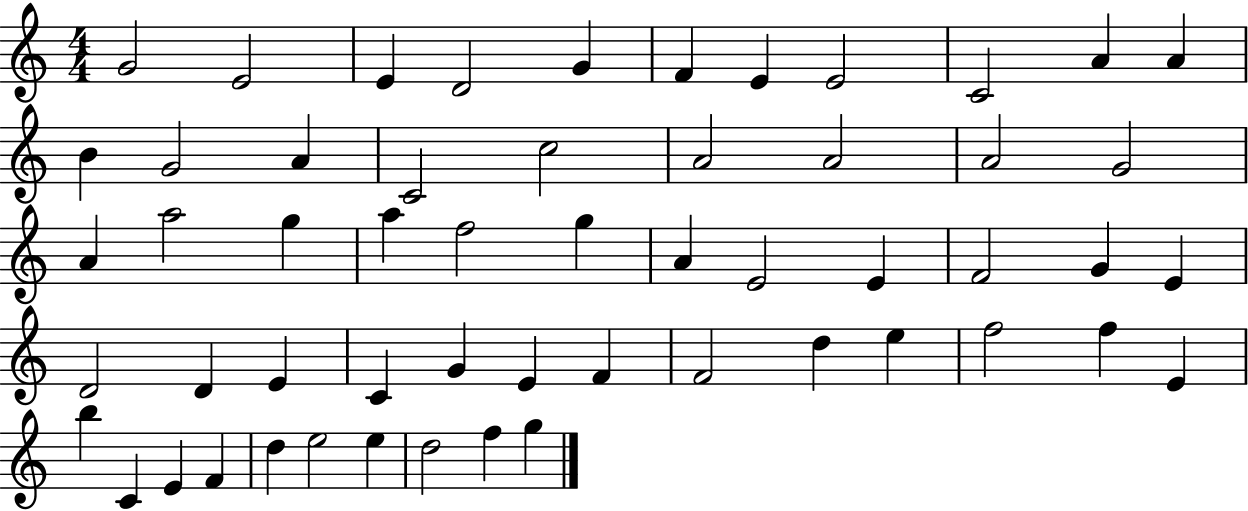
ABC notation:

X:1
T:
M:4/4
L:1/8
K:C
G4 E4 | E2 D4 G2 | F2 E2 E4 | C4 A2 A2 |
B2 G4 A2 | C4 c4 | A4 A4 | A4 G4 |
A2 a4 g2 | a2 f4 g2 | A2 E4 E2 | F4 G2 E2 |
D4 D2 E2 | C2 G2 E2 F2 | F4 d2 e2 | f4 f2 E2 |
b2 C2 E2 F2 | d2 e4 e2 | d4 f2 g2 |]